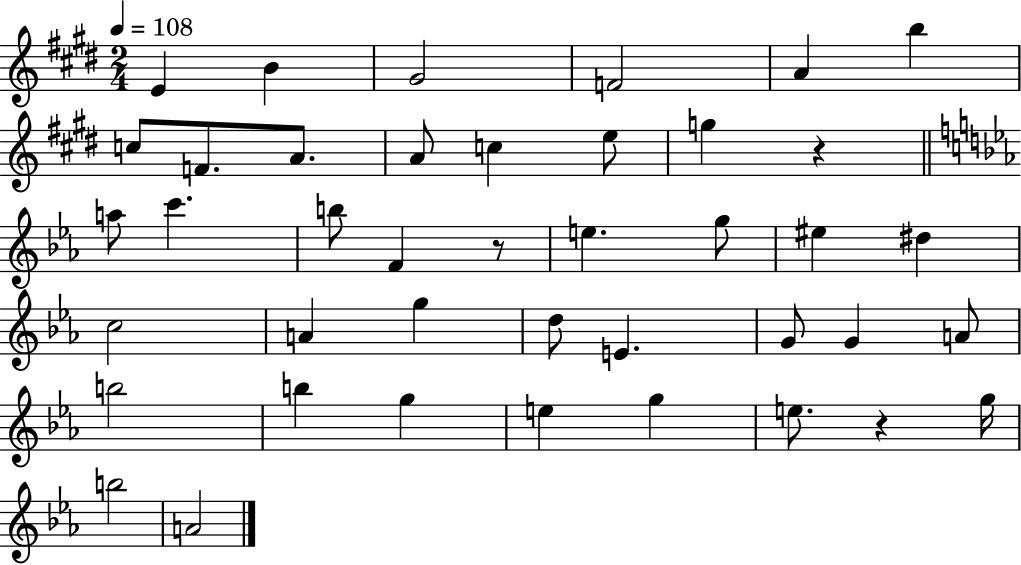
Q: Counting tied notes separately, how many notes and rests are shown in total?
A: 41